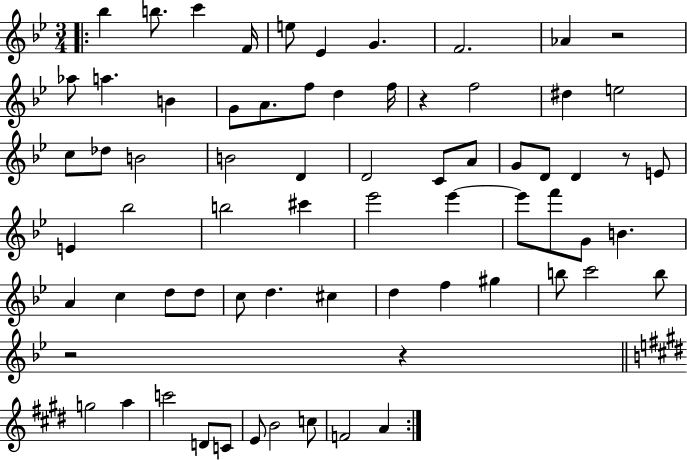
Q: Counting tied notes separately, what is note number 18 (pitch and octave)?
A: F5